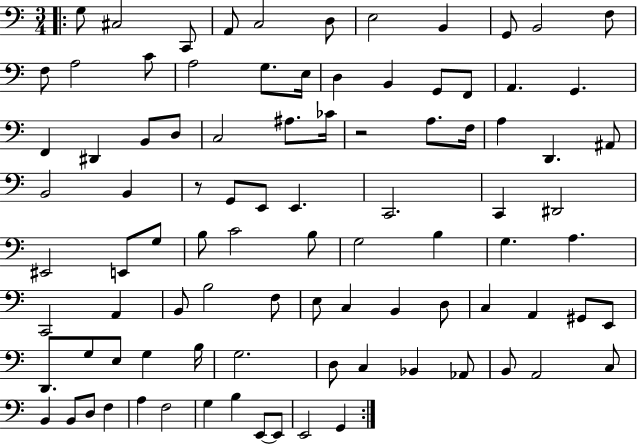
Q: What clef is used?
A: bass